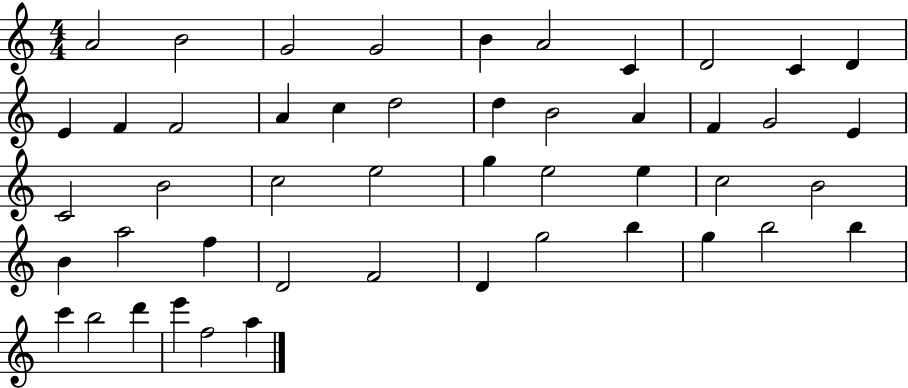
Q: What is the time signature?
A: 4/4